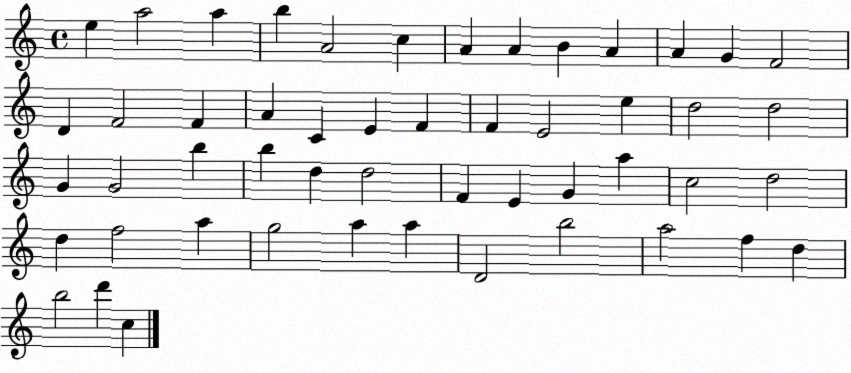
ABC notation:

X:1
T:
M:C
L:1/8
K:C
e2 a4 a2 | b2 A4 c2 | A2 A2 B2 A2 | A2 G2 F4 |
D2 F4 F2 | A2 C2 E2 F2 | F2 E4 e2 | d4 d4 |
G2 G4 b2 | b2 d2 d4 | F2 E2 G2 a2 | c4 d4 |
d2 f4 a2 | g4 a2 a2 | D4 b4 | a4 f2 d2 |
b4 d'2 c2 |]